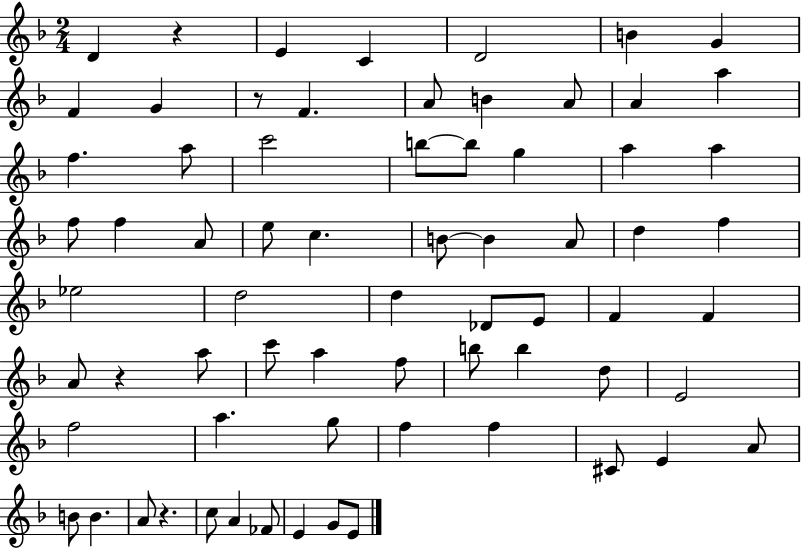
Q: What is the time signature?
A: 2/4